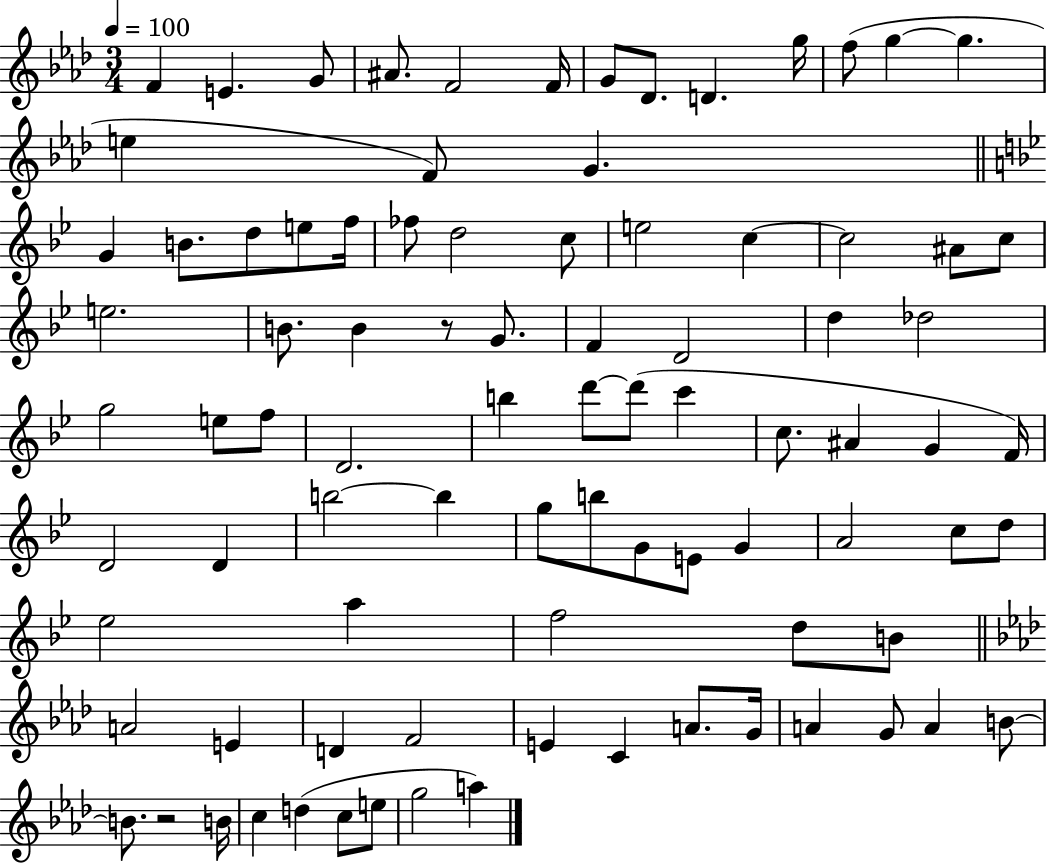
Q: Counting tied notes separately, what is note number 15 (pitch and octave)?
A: F4